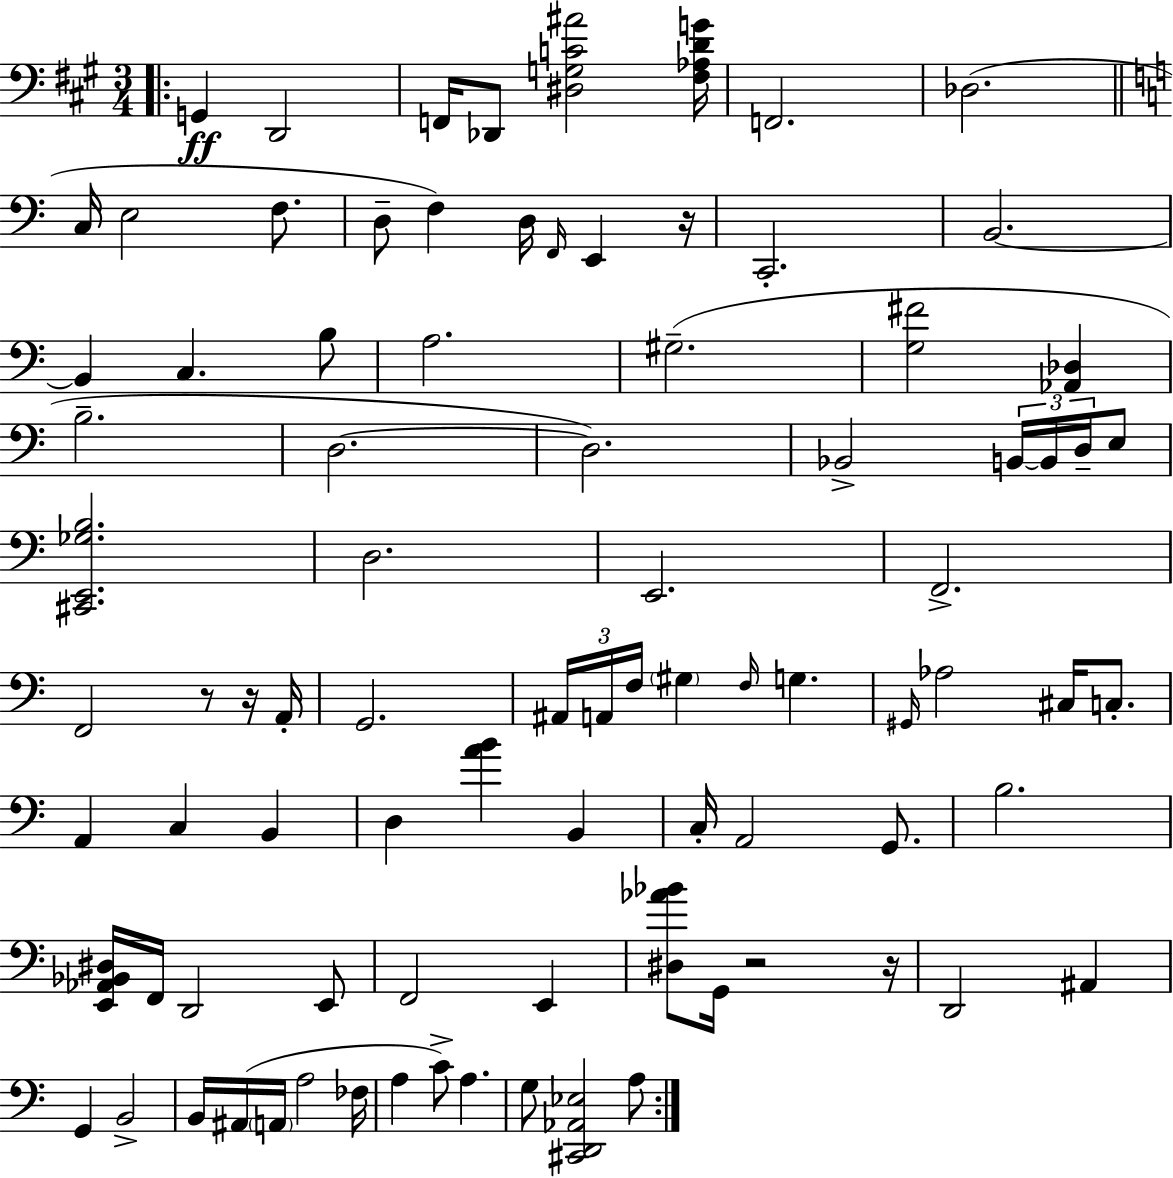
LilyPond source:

{
  \clef bass
  \numericTimeSignature
  \time 3/4
  \key a \major
  \repeat volta 2 { \bar ".|:" g,4\ff d,2 | f,16 des,8 <dis g c' ais'>2 <fis aes d' g'>16 | f,2. | des2.( | \break \bar "||" \break \key a \minor c16 e2 f8. | d8-- f4) d16 \grace { f,16 } e,4 r16 | c,2.-. | b,2.~ | \break b,4 c4. b8 | a2. | gis2.--( | <g fis'>2 <aes, des>4 | \break b2.-- | d2.~ | d2.) | bes,2-> \tuplet 3/2 { b,16~ b,16 d16-- } e8 | \break <cis, e, ges b>2. | d2. | e,2. | f,2.-> | \break f,2 r8 r16 a,16-. | g,2. | \tuplet 3/2 { ais,16 a,16 f16 } \parenthesize gis4 \grace { f16 } g4. | \grace { gis,16 } aes2 cis16 c8.-. | \break a,4 c4 b,4 | d4 <a' b'>4 b,4 | c16-. a,2 g,8. | b2. | \break <e, aes, bes, dis>16 f,16 d,2 e,8 | f,2 e,4 | <dis aes' bes'>8 g,16 r2 r16 | d,2 ais,4 | \break g,4 b,2-> | b,16 ais,16( \parenthesize a,16 a2 fes16 | a4 c'8->) a4. | g8 <cis, d, aes, ees>2 a8 | \break }
}